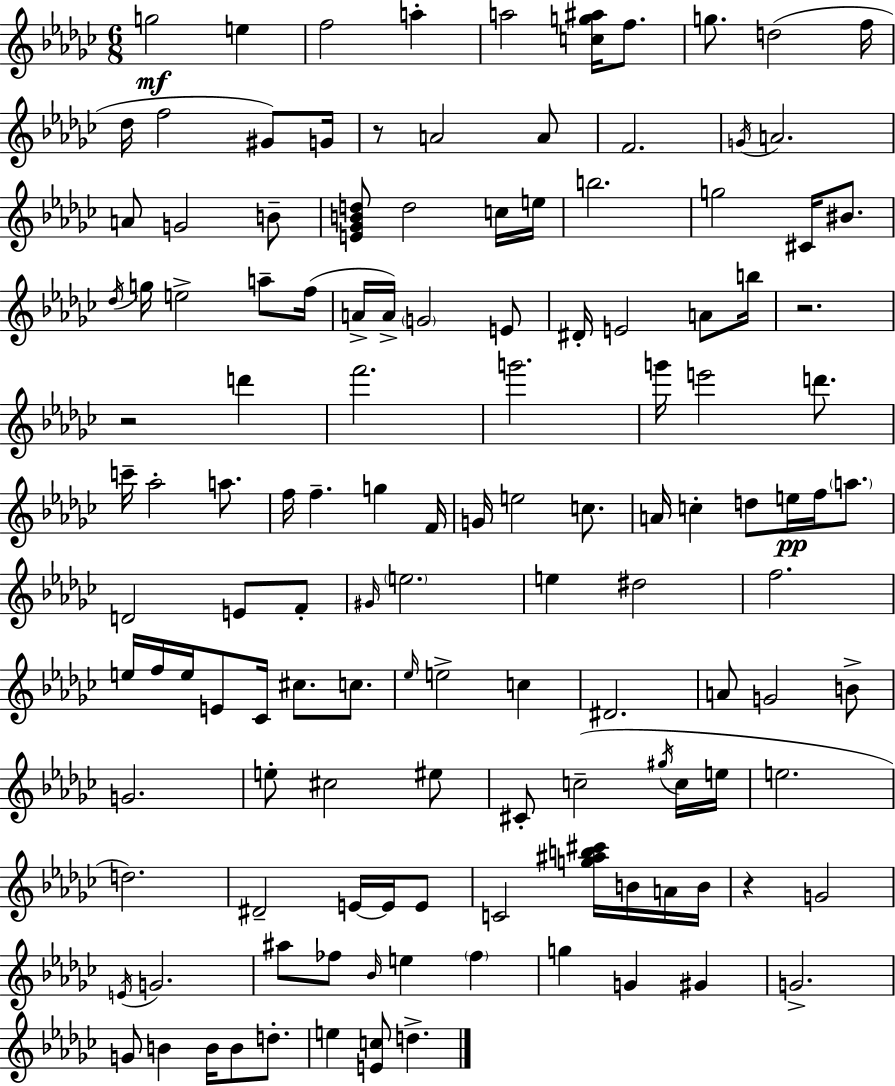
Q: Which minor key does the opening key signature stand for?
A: Eb minor